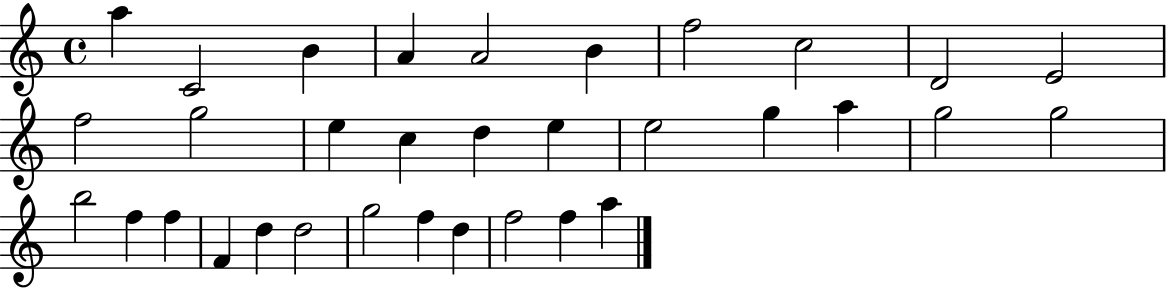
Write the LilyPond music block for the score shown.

{
  \clef treble
  \time 4/4
  \defaultTimeSignature
  \key c \major
  a''4 c'2 b'4 | a'4 a'2 b'4 | f''2 c''2 | d'2 e'2 | \break f''2 g''2 | e''4 c''4 d''4 e''4 | e''2 g''4 a''4 | g''2 g''2 | \break b''2 f''4 f''4 | f'4 d''4 d''2 | g''2 f''4 d''4 | f''2 f''4 a''4 | \break \bar "|."
}